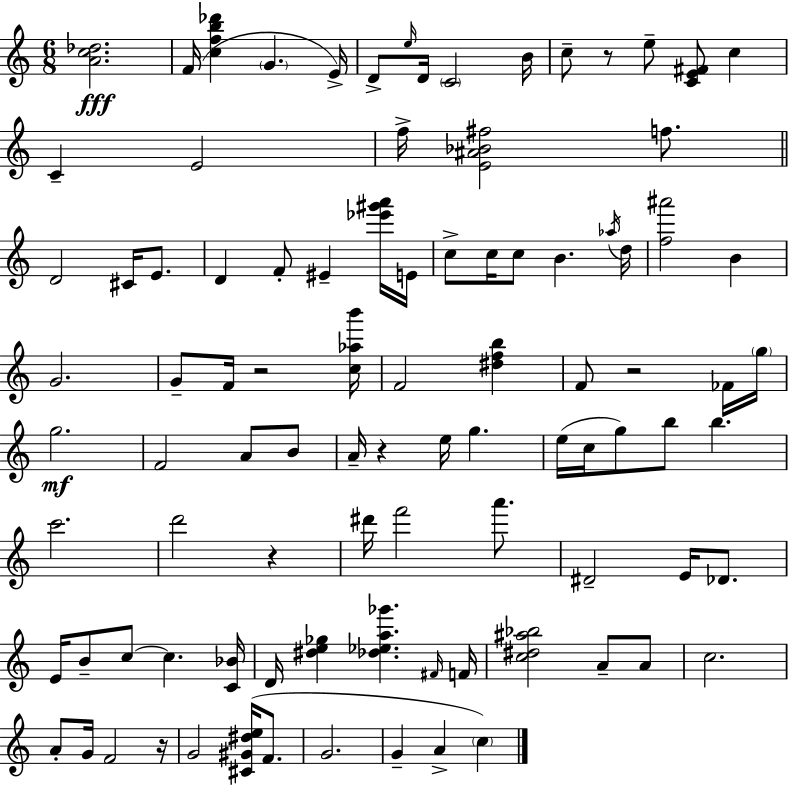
X:1
T:
M:6/8
L:1/8
K:Am
!fff![Ac_d]6 | (F/2 [cfb_d']2 G3 !accent!E/2) | !accent!D {e/2} D/2 C4 B/2 | !tenuto!c z !tenuto!e [CE^F] c2 |
!tenuto!C2 E4 | !accent!f/2 [E^A_B^f]4 =f3/2 ||
K:Am
D4 ^C/2 E3/2 | D2 .F !tenuto!^E2 [_e'^g'a']/2 =E/2 | !accent!c c/2 c B3 {/_a/2} d/2 | [f^a']4 B2 |
G6 | !tenuto!G F/2 z4 [c_ab']/2 | F4 [^dfb]2 | F z4 _F/2 g/2 |
!mf!g6 | F4 A B | !tenuto!A/2 z2 e/2 g3 | (e/2 c/2 g) b b3 |
c'6 | d'4 z2 | ^d'/2 f'4 a'3/2 | !tenuto!^D4 E/2 _D3/2 |
E/2 !tenuto!B c- c3 [C_B]/2 | D/2 [^de_g]2 [_d_ea_g']3 {^F/2} =F/2 | [c^d^a_b]4 !tenuto!=A =A | c6 |
.A G/2 F4 z/2 | G4 ([^C^G^de]/2 F3/2 | G6 | !tenuto!G2 !accent!A2 c2) |]